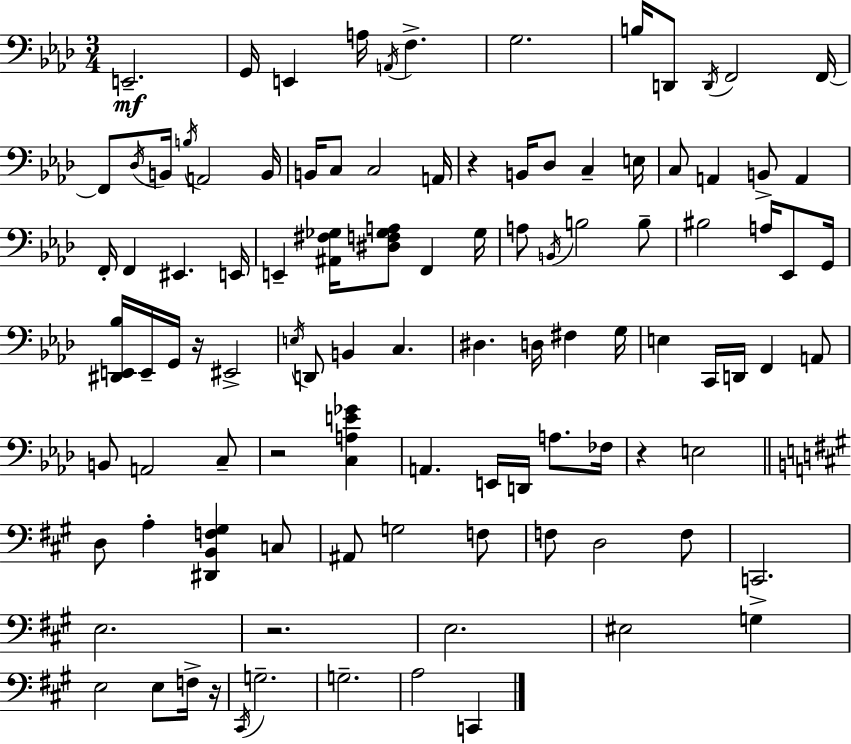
X:1
T:
M:3/4
L:1/8
K:Ab clef=bass
!mf!!tenuto!=E,,6 | G,,/2 =E,,2 =A,/2 {/=A,,/2} !accent!F,3 | G,6 | =B,/2 =D,, {/=D,,/2} F,,4 F,,/2- |
F,, {/D,/2} =B,,/2 {/=B,/2} =A,,4 =B,,/2 | =B,,/2 C, C,4 =A,,/2 | z2 =B,,/2 D, !tenuto!C,2 =E,/2 | C, =A,,2 !accent!=B,, =A,,2 |
.F,,/2 F,,2 ^E,,3 =E,,/2 | !tenuto!=E,,2 [^A,,^F,_G,]/2 [^D,=F,_G,=A,] =F,,2 _G,/2 | =A, {/=B,,/2} =B,4 !tenuto!=B, | ^B,4 =A,/2 E,, G,,/2 |
[^D,,=E,,B,]/2 !tenuto!=E,,/2 G,,/2 z/2 !accent!^E,,4 | {/=E,/2} =D,, =B,,2 C,3 | ^D,3 =D,/2 ^F,2 G,/2 | =E,2 C,,/2 =D,,/2 F,,2 =A,, |
=B,, =A,,4 !tenuto!C, | z4 [C,=A,=E_G]2 | =A,,3 =E,,/2 =D,,/2 =A,3/2 _F,/2 | z2 =E,4 ||
K:A clef=bass
D, .A,2 [^D,,B,,=F,G,]2 =C, | ^A,, =G,4 =F, | =F, D,4 =F, | !accent!=C,,6 |
E,6 | z6 | E,6 | ^E,4 =G,2 |
E,4 E, !accent!=F,/2 z/2 | {/C,,/2} !tenuto!=G,6 | !tenuto!=G,6 | A,4 =C,,2 |]